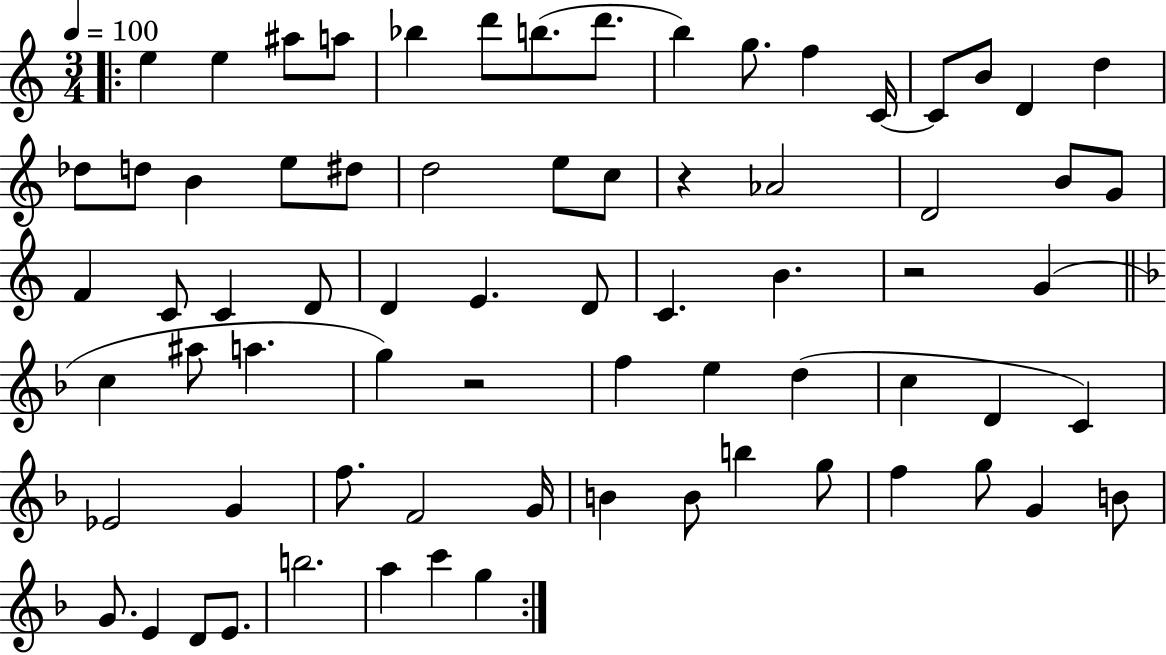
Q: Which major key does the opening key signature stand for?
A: C major